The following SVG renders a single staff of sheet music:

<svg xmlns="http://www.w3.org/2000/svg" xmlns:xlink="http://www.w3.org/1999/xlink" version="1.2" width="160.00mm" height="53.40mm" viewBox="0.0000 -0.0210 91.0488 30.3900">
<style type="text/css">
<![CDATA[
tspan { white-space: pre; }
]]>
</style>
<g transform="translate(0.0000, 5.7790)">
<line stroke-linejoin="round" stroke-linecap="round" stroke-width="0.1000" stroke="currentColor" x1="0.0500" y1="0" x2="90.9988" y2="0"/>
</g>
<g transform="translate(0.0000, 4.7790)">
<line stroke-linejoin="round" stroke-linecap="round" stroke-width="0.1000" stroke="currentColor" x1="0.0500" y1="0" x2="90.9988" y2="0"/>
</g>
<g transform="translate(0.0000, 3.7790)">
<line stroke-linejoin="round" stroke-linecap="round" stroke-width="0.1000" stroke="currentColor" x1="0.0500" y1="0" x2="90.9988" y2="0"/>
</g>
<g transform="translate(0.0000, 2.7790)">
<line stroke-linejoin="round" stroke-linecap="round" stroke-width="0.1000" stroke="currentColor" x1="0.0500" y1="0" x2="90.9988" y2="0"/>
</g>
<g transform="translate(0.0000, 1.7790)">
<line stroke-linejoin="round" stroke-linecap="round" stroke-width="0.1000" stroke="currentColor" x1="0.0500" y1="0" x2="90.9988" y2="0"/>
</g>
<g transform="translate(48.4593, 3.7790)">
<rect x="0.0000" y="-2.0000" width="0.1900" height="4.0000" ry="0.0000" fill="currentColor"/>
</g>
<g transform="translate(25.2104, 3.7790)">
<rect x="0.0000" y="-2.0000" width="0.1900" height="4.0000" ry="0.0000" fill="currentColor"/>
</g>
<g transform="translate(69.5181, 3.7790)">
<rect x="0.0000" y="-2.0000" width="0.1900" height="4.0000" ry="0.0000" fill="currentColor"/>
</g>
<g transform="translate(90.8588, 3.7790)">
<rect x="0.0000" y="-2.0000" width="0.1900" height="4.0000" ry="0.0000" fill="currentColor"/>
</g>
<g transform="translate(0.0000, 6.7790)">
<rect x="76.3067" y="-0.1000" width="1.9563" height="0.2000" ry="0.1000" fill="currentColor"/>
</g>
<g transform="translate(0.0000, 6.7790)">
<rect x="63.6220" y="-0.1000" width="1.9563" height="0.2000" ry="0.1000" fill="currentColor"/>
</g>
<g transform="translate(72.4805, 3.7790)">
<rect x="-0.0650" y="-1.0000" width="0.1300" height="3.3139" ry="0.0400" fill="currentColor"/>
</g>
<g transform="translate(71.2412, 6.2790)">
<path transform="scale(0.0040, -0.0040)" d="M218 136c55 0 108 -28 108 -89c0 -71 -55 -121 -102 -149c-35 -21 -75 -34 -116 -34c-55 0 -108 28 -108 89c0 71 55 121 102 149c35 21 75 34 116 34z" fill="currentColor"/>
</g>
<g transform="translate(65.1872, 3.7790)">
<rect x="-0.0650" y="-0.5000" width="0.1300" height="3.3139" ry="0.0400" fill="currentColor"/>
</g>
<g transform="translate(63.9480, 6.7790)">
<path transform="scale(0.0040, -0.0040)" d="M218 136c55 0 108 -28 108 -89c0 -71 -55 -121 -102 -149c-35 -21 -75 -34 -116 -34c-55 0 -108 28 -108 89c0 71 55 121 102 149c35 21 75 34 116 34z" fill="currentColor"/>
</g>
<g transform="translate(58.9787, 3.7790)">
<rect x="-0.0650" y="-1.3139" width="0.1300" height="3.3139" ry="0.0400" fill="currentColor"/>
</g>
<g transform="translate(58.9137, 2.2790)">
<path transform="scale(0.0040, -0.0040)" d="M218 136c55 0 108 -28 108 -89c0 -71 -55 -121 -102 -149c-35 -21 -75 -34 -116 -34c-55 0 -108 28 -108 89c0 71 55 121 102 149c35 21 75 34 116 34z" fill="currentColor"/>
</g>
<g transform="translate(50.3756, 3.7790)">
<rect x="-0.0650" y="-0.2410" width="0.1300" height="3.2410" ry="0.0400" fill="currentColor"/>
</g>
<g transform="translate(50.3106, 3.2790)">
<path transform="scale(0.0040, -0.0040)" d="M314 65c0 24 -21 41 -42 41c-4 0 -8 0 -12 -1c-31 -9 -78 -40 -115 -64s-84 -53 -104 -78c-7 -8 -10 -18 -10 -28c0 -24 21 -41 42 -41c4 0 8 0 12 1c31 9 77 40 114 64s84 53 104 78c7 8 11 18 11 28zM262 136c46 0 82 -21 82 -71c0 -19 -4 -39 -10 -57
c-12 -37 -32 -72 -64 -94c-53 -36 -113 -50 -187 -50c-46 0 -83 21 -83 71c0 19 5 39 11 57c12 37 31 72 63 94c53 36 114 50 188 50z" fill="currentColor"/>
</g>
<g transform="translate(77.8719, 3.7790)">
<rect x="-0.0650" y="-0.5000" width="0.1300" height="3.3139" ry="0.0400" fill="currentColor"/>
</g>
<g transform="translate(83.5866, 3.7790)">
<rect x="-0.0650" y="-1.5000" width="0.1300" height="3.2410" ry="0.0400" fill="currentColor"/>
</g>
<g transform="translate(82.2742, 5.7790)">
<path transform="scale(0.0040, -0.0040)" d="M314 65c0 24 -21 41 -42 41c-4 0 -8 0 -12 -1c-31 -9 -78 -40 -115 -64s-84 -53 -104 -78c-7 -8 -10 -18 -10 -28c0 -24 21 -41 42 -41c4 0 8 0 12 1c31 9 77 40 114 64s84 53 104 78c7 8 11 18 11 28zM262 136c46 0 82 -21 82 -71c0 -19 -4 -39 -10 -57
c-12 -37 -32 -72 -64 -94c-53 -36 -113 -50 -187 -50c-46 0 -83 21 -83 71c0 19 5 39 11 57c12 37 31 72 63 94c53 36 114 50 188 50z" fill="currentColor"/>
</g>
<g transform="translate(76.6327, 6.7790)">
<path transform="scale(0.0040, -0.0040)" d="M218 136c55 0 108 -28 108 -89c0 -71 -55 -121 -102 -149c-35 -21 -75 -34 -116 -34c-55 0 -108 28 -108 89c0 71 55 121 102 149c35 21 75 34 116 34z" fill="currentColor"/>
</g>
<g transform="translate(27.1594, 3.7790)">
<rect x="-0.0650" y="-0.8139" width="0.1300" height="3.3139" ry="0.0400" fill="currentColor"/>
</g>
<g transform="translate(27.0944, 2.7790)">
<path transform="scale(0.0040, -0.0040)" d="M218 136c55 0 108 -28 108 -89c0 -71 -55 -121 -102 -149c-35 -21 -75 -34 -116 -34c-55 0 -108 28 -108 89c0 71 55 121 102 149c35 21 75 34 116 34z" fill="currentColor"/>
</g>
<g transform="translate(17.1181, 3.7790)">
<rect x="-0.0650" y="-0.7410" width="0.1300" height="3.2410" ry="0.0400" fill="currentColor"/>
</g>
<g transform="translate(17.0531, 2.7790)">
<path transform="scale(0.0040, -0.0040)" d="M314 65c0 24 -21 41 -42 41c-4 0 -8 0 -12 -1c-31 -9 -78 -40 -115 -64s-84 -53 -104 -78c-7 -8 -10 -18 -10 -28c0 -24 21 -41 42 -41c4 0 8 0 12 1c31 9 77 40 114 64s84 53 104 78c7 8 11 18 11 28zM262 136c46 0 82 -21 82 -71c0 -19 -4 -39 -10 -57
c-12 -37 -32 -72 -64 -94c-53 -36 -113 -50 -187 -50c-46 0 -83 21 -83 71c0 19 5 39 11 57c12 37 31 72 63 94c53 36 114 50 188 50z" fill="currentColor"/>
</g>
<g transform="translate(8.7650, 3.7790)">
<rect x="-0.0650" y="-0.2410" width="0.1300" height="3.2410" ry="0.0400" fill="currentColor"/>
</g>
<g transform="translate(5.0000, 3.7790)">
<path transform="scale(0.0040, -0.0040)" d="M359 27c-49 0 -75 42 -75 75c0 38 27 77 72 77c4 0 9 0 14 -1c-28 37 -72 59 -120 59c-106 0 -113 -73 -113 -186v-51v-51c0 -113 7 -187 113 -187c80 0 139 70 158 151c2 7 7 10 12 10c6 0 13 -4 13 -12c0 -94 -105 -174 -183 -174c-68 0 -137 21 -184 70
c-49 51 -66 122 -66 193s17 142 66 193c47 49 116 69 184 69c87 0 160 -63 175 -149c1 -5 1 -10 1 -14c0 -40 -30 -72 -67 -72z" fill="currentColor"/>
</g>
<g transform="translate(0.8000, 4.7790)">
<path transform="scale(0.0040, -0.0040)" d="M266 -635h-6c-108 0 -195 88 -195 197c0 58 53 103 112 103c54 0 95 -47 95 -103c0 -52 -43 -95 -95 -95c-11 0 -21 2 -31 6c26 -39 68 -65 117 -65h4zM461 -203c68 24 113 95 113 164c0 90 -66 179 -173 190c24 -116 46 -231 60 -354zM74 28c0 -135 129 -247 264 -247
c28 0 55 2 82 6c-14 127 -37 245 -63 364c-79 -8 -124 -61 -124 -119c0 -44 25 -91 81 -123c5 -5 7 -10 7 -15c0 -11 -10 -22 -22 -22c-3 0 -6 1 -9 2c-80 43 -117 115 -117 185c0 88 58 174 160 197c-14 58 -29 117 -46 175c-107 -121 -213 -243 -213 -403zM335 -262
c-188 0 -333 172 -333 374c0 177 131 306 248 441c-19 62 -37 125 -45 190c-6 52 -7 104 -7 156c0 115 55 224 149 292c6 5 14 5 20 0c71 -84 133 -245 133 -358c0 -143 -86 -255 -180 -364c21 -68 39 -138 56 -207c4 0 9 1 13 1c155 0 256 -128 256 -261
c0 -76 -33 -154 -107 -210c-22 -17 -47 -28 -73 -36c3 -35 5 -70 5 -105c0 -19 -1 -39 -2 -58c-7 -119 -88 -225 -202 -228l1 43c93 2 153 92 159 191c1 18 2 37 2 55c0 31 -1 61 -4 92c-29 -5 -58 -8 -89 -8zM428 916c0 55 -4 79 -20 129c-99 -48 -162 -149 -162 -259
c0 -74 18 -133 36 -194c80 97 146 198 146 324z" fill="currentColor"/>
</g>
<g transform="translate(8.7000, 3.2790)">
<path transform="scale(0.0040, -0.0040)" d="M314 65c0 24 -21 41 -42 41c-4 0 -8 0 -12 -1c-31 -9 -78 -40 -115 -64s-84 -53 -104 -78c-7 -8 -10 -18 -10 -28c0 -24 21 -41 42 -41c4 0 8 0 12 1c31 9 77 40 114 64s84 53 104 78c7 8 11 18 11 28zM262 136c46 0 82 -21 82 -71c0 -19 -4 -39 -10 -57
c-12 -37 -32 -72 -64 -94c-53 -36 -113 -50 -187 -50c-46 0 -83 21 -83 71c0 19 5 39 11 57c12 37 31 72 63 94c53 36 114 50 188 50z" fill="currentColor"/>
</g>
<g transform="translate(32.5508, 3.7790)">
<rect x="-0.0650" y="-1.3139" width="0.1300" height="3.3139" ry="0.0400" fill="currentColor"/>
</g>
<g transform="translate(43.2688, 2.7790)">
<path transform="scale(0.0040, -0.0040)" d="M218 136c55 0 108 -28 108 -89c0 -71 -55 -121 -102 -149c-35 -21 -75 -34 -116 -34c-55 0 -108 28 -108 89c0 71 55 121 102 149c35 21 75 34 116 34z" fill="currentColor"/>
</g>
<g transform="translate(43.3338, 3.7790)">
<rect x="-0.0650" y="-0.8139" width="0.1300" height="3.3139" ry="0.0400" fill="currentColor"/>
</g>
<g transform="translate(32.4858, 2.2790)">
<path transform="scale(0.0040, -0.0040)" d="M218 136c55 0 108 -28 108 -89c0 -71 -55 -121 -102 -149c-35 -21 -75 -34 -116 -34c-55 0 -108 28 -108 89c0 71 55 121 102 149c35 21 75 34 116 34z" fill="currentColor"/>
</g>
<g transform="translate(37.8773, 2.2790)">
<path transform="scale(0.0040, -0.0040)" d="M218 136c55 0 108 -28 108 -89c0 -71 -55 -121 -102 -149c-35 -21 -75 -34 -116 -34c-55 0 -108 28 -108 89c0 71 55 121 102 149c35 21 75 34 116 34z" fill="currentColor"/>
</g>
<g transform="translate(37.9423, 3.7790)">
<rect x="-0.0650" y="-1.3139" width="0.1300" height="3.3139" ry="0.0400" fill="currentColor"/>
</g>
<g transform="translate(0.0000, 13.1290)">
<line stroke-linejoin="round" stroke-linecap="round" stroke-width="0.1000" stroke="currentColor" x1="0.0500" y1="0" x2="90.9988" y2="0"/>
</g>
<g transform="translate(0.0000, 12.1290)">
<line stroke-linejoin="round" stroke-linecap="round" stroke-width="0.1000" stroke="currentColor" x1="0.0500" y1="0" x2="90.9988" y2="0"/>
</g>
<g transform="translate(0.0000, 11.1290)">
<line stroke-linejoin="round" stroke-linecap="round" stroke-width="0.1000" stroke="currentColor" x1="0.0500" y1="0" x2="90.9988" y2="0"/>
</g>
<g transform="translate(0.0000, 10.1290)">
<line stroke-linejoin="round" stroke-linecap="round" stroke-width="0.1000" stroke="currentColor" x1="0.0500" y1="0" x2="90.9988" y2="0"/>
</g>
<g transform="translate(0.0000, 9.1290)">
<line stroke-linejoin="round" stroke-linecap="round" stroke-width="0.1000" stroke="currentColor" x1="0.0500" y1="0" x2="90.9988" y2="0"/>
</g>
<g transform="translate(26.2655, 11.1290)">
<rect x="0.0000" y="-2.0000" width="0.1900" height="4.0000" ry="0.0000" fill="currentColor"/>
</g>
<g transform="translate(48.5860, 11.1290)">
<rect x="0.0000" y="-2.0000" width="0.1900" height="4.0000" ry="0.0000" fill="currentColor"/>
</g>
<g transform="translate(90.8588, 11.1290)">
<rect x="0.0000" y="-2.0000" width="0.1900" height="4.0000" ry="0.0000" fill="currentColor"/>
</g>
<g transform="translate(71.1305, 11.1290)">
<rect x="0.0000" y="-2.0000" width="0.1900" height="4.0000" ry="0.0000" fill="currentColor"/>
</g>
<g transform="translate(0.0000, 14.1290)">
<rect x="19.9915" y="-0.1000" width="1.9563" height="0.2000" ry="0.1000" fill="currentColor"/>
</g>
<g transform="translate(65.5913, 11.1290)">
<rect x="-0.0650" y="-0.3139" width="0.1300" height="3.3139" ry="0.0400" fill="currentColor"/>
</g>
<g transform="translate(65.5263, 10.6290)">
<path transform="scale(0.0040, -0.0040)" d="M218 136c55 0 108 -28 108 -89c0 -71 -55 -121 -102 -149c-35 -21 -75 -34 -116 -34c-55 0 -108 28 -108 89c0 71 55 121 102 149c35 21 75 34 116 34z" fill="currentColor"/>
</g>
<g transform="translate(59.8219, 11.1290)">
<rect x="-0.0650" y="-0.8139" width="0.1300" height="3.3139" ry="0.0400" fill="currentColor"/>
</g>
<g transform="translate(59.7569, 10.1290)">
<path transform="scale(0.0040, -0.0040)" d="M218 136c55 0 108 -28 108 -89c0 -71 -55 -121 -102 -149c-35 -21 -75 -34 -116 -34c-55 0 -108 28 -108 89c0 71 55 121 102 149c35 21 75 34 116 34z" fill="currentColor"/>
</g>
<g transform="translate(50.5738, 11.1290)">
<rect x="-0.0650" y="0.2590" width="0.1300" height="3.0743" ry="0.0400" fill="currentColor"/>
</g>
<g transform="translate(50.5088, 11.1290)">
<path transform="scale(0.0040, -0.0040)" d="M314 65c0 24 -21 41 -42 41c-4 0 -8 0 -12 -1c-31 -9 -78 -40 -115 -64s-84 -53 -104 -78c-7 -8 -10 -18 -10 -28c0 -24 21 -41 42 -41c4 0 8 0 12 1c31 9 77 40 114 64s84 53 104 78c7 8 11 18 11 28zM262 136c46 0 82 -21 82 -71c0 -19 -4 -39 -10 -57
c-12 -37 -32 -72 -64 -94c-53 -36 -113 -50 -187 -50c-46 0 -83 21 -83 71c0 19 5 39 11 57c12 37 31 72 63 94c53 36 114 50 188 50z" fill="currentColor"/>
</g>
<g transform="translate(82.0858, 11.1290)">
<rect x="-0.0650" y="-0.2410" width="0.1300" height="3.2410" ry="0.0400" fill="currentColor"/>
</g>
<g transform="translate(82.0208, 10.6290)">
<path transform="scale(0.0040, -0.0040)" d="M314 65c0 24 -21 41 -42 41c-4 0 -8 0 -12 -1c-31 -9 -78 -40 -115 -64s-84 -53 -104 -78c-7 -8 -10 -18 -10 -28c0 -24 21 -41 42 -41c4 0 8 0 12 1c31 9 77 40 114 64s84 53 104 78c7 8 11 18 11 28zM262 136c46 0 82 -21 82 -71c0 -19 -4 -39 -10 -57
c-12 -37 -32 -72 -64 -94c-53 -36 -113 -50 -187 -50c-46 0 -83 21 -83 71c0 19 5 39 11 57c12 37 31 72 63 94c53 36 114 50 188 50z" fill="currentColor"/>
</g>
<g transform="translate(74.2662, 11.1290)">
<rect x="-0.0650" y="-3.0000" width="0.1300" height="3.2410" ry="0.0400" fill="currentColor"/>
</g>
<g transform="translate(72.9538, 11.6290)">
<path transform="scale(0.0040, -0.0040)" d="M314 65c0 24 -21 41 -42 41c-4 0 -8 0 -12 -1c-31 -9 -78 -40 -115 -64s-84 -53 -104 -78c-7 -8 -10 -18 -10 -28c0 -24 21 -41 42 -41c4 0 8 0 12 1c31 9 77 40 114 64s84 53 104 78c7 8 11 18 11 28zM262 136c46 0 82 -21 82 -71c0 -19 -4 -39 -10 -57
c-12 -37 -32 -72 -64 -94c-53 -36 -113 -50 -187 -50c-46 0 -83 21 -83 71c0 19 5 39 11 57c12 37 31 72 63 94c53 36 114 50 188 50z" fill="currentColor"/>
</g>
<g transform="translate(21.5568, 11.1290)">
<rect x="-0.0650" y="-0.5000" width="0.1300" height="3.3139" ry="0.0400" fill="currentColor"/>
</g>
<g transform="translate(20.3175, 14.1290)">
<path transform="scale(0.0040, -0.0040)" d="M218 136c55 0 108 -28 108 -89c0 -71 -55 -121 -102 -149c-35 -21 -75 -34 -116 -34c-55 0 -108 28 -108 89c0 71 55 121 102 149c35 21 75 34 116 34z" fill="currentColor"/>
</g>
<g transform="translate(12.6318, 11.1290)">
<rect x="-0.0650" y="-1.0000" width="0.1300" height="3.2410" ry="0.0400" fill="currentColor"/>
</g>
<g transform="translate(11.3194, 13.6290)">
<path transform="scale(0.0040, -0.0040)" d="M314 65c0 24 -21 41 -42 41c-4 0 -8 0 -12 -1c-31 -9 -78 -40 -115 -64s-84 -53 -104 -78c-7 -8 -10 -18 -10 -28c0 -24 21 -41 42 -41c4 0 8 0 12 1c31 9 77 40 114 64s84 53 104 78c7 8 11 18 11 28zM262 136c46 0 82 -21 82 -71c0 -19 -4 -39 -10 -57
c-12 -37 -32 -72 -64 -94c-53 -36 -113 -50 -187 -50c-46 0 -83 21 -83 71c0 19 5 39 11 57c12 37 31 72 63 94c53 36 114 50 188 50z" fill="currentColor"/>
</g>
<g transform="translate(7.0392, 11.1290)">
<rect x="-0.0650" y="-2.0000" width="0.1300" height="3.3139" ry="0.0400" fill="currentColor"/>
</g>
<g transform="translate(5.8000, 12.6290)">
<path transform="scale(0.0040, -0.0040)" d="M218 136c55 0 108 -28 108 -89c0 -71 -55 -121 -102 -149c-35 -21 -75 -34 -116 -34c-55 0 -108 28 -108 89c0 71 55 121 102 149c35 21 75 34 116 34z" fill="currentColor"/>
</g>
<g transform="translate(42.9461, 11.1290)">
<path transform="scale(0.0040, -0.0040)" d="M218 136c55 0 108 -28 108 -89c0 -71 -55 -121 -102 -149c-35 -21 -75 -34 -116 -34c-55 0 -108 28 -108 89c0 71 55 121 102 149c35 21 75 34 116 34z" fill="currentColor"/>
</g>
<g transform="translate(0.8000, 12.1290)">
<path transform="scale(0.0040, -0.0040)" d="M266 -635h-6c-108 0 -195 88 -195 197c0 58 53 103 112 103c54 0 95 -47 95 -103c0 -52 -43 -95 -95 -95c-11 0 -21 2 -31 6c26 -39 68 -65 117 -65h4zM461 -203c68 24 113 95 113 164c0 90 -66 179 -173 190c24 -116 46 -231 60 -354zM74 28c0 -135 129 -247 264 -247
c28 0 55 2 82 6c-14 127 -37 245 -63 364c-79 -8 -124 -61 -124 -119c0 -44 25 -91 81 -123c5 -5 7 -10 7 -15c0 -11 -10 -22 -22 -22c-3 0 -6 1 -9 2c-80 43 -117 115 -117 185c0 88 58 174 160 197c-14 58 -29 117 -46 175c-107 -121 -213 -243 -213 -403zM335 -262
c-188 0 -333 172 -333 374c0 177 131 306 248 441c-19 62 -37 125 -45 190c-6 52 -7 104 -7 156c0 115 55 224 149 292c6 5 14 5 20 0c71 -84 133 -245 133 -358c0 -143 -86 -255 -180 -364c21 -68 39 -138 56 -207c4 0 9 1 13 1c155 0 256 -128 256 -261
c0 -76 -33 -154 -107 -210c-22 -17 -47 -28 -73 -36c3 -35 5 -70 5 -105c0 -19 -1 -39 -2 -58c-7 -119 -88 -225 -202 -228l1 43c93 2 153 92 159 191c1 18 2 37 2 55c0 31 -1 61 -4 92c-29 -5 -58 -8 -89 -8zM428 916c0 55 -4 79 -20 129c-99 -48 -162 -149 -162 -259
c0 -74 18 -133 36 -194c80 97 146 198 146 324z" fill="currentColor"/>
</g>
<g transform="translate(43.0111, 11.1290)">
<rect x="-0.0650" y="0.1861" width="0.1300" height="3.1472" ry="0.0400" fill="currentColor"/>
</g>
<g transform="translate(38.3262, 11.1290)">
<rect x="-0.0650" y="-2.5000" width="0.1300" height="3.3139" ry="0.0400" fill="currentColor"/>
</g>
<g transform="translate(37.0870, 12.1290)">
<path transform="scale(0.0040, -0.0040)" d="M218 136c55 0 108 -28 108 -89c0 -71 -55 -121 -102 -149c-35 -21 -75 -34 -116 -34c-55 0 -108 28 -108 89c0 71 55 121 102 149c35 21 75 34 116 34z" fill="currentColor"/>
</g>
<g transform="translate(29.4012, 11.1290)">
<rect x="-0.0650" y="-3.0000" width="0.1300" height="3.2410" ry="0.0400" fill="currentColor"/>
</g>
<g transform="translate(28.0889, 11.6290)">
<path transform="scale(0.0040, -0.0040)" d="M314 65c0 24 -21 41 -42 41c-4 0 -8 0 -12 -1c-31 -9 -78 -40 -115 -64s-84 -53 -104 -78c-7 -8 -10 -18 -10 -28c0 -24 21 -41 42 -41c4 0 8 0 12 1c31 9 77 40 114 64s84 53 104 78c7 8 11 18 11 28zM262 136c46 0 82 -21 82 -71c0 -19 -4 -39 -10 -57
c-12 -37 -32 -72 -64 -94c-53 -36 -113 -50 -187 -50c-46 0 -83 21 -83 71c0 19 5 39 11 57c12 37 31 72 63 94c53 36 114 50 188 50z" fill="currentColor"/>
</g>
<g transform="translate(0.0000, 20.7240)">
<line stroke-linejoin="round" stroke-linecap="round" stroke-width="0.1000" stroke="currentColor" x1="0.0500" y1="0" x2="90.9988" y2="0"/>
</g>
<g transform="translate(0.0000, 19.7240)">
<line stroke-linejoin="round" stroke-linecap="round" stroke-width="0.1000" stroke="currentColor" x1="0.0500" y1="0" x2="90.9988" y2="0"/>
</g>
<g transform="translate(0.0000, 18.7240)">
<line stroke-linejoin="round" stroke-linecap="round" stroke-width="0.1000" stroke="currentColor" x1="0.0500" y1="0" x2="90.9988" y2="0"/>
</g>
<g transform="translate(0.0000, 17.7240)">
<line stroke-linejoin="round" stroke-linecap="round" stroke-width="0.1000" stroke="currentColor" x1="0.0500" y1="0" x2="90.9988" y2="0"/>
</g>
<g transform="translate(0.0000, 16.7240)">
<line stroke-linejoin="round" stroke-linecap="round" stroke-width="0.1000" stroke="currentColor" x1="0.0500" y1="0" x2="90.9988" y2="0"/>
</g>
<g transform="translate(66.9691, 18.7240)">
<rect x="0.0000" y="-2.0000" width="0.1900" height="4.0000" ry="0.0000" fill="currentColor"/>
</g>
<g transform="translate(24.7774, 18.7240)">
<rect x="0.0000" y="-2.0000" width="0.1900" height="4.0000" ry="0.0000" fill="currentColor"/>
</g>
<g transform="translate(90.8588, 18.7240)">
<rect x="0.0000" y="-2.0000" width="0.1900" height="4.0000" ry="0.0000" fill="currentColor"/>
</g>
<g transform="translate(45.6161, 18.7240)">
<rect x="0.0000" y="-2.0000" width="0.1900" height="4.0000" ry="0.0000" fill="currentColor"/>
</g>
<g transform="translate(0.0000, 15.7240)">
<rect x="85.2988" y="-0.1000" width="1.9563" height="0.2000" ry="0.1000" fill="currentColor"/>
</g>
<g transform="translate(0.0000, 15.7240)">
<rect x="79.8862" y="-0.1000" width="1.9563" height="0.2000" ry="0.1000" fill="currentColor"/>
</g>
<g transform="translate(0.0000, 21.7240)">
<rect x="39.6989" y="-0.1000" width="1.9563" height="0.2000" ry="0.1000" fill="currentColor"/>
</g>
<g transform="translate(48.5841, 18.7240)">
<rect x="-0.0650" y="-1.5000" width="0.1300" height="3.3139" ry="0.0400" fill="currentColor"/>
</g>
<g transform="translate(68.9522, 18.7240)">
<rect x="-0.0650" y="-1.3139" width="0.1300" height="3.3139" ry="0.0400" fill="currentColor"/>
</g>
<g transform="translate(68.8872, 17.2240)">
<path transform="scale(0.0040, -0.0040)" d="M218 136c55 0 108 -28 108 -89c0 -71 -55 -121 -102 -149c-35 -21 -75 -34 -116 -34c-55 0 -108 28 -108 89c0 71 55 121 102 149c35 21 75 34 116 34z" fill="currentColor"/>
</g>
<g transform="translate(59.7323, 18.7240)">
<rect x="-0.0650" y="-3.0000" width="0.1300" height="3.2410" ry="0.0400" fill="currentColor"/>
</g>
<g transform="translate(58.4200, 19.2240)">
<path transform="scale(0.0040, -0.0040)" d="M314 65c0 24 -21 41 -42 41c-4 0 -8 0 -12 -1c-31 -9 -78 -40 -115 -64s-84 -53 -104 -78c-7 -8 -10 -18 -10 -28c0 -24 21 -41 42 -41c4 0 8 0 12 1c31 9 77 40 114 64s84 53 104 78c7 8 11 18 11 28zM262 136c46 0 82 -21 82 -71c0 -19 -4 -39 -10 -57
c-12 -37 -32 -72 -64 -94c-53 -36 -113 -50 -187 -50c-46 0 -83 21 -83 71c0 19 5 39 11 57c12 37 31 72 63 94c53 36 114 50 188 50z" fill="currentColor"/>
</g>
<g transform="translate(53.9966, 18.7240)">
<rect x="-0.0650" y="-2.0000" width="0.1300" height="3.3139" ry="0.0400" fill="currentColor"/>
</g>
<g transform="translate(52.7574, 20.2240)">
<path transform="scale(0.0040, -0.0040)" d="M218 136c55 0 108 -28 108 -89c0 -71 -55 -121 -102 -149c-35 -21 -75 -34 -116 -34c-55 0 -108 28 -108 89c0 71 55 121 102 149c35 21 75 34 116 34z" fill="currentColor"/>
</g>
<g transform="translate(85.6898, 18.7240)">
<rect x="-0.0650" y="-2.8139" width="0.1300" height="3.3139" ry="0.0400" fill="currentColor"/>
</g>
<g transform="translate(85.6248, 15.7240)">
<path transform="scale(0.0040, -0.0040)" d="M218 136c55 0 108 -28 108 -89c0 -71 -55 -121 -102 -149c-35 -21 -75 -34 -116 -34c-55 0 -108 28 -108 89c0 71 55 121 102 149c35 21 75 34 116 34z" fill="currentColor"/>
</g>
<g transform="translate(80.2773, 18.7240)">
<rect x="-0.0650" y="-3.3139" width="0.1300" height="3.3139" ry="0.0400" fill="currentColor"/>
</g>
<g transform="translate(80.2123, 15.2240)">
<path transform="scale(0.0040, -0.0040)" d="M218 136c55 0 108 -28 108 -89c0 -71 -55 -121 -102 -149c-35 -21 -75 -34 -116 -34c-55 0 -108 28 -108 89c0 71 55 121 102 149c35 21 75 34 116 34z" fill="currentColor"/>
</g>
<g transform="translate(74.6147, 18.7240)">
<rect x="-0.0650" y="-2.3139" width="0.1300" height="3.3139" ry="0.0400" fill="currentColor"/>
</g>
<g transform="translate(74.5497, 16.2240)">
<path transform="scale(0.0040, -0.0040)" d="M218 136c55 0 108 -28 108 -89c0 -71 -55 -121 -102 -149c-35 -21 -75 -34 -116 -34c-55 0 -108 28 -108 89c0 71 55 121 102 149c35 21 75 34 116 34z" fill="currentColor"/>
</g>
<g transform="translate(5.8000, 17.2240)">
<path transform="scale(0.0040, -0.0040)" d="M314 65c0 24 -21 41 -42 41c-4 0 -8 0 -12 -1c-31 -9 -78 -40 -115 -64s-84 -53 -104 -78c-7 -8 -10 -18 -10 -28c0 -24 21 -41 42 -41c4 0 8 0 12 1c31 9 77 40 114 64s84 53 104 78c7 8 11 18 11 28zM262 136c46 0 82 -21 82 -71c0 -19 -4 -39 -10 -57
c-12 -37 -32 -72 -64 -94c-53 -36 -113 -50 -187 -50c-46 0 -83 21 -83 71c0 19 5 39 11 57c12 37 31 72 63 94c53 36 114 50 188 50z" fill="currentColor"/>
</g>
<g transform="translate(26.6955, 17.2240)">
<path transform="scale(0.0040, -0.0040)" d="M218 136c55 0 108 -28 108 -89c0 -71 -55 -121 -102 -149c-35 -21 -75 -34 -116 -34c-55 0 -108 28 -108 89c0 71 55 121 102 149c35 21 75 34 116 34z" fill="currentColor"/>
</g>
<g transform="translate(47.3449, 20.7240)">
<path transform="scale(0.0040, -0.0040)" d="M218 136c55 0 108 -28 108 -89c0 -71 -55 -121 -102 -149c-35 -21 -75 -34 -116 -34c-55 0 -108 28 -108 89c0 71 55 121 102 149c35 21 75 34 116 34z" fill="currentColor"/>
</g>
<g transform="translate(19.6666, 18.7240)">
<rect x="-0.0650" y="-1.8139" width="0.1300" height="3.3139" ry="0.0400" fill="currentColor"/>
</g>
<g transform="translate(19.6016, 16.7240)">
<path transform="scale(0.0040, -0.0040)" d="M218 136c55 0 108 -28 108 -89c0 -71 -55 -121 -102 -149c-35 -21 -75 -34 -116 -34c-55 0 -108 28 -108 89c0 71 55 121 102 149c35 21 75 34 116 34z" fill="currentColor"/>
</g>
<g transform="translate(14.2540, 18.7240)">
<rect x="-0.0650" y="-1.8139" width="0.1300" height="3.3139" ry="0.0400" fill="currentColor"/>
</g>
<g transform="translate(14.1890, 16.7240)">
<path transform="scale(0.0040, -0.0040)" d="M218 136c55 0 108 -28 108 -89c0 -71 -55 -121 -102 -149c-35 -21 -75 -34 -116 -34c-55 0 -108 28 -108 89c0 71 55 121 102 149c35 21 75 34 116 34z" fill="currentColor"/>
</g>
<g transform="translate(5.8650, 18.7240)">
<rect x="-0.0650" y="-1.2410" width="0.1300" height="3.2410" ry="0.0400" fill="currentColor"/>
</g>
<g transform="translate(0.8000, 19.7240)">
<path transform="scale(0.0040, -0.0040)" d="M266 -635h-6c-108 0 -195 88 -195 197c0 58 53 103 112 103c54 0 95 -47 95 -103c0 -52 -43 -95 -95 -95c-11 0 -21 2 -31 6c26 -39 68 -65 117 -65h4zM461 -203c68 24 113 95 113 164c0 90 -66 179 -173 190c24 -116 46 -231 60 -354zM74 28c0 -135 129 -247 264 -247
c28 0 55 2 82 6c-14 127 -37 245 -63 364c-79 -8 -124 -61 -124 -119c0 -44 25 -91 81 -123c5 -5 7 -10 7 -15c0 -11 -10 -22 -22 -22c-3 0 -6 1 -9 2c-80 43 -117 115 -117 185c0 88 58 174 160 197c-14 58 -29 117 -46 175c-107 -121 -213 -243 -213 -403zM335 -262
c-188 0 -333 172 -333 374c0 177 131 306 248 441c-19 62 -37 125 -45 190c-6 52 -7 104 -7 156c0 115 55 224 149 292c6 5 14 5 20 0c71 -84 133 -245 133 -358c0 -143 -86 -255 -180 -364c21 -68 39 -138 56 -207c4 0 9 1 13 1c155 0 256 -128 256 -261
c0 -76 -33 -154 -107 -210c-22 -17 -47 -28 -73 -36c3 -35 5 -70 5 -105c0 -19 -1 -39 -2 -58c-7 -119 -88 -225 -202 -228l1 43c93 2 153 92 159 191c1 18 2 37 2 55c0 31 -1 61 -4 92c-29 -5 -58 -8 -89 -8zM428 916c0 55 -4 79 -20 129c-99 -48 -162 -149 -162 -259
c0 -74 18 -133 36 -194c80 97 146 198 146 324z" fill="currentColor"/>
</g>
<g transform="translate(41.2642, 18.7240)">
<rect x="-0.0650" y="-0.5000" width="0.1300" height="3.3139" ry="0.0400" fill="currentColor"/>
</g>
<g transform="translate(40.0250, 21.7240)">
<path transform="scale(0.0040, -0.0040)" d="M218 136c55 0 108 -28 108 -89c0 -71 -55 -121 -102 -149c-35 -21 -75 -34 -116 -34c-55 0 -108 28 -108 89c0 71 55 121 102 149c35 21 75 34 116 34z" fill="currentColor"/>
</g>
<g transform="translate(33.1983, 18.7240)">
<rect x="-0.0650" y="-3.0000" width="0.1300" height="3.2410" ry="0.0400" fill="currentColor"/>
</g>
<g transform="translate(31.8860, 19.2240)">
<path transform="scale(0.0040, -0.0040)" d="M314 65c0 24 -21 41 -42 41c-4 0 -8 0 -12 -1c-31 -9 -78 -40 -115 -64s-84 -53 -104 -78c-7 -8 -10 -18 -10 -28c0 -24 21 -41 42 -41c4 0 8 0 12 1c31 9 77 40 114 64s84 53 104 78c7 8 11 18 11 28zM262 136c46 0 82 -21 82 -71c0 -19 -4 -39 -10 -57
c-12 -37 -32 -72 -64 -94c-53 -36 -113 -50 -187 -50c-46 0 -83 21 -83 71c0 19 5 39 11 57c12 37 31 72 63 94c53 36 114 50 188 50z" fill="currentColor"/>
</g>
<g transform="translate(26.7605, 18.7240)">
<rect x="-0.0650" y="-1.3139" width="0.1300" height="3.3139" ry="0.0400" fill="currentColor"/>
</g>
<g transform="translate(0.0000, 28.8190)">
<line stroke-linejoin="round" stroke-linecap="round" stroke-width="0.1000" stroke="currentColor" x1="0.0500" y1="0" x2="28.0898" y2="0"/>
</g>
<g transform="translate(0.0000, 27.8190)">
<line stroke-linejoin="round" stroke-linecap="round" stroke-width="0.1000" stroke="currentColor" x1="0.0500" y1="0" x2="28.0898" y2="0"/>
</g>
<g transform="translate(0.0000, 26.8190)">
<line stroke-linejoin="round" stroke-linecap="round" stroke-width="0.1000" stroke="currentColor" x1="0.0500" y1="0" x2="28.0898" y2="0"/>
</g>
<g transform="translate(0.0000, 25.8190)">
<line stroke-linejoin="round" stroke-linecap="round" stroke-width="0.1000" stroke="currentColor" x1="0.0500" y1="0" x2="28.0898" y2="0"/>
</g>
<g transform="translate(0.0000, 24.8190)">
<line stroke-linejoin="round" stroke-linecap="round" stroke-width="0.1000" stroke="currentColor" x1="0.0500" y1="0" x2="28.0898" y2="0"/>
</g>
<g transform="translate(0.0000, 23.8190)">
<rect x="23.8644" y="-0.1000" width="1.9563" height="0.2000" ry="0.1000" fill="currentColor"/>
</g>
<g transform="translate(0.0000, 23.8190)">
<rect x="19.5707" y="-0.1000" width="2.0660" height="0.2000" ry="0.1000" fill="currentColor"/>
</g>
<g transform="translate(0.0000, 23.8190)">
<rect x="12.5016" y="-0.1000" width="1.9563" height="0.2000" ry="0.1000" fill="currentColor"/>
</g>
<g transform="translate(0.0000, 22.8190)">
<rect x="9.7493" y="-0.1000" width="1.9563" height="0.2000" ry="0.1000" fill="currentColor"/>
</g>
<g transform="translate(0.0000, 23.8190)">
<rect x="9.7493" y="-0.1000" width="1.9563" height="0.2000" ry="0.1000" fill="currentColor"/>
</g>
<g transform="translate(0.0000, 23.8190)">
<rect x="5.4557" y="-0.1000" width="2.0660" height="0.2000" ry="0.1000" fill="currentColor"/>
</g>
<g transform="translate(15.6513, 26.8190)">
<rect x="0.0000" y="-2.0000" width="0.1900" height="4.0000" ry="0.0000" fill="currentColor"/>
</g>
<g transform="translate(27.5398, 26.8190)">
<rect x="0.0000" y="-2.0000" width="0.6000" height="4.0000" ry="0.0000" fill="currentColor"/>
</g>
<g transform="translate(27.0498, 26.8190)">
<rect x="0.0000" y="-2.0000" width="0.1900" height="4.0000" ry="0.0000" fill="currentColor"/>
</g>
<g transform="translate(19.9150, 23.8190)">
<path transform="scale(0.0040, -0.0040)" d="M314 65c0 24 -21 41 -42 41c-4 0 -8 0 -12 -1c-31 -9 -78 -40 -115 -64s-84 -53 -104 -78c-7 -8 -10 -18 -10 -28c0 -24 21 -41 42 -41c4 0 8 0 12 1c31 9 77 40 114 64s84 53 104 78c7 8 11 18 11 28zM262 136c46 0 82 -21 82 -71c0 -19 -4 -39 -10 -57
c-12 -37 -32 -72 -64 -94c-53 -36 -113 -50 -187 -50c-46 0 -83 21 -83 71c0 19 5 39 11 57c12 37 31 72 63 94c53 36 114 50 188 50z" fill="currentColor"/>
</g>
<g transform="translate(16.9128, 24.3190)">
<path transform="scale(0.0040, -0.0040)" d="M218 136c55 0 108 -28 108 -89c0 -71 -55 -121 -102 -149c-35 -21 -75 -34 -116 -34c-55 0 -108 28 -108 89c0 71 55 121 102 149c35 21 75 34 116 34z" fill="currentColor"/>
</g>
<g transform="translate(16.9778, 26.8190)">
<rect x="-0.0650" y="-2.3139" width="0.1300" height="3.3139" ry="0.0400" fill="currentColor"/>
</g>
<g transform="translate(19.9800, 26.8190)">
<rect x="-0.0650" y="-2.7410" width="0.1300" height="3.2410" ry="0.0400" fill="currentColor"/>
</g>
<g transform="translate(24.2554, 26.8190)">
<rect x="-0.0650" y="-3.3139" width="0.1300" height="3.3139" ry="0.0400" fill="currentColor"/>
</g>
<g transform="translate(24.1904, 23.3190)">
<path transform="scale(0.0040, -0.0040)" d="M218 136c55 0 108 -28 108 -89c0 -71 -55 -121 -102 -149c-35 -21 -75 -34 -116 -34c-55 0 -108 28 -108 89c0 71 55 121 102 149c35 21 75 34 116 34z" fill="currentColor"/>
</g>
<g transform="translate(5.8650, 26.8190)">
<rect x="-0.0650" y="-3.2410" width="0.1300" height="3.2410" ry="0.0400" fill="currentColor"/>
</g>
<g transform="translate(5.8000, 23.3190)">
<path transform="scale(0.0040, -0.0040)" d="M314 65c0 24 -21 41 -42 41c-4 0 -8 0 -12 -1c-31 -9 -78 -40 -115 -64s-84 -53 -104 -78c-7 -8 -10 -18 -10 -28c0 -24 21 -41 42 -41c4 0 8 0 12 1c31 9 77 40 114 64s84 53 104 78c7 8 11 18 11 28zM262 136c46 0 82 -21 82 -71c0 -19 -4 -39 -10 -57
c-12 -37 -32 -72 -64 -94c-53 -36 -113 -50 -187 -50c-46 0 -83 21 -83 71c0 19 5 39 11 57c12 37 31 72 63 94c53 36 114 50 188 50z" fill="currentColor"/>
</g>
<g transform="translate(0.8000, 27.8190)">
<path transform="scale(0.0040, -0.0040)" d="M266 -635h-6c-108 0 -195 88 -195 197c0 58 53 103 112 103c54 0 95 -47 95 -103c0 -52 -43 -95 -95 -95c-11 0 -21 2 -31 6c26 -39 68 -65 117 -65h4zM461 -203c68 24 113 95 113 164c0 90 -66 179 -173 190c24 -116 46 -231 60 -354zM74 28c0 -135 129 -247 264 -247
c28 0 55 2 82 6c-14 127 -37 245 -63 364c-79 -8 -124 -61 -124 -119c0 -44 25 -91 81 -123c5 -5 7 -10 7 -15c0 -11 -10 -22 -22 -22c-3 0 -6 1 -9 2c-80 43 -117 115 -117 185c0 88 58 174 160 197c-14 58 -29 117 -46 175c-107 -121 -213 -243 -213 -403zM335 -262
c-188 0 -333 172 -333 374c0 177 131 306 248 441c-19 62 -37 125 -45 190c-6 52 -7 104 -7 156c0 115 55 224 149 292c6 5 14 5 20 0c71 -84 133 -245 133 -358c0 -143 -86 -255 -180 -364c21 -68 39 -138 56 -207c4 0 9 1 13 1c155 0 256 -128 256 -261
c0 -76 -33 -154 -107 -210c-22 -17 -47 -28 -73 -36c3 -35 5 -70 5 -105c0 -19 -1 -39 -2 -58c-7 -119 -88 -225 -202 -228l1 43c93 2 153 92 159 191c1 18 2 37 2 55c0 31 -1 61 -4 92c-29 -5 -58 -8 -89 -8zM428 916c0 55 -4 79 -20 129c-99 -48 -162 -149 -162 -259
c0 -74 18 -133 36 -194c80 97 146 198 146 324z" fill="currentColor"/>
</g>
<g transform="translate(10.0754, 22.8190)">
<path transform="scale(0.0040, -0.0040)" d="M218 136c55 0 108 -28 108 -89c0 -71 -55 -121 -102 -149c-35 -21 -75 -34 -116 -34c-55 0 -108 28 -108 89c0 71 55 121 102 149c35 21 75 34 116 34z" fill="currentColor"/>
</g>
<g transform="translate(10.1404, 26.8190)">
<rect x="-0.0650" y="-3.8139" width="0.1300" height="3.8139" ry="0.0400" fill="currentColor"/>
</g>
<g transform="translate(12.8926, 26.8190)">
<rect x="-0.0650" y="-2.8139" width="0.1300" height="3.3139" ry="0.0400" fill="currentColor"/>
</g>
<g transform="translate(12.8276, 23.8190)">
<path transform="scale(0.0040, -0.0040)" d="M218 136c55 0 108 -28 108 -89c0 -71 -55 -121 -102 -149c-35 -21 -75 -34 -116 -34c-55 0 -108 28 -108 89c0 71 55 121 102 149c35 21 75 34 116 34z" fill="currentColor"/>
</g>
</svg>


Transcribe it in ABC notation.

X:1
T:
M:C
L:1/8
K:C
c4 d4 | d2 e2 e2 d2 | c4 e2 C2 | D2 C2 E4 |
F2 D4 C2 | A4 G2 B2 | B4 d2 c2 | A4 c4 |
e4 f2 f2 | e2 A4 C2 | E2 F2 A4 | e2 g2 b2 a2 |
b4 c'2 a2 | g2 a4 b2 |]